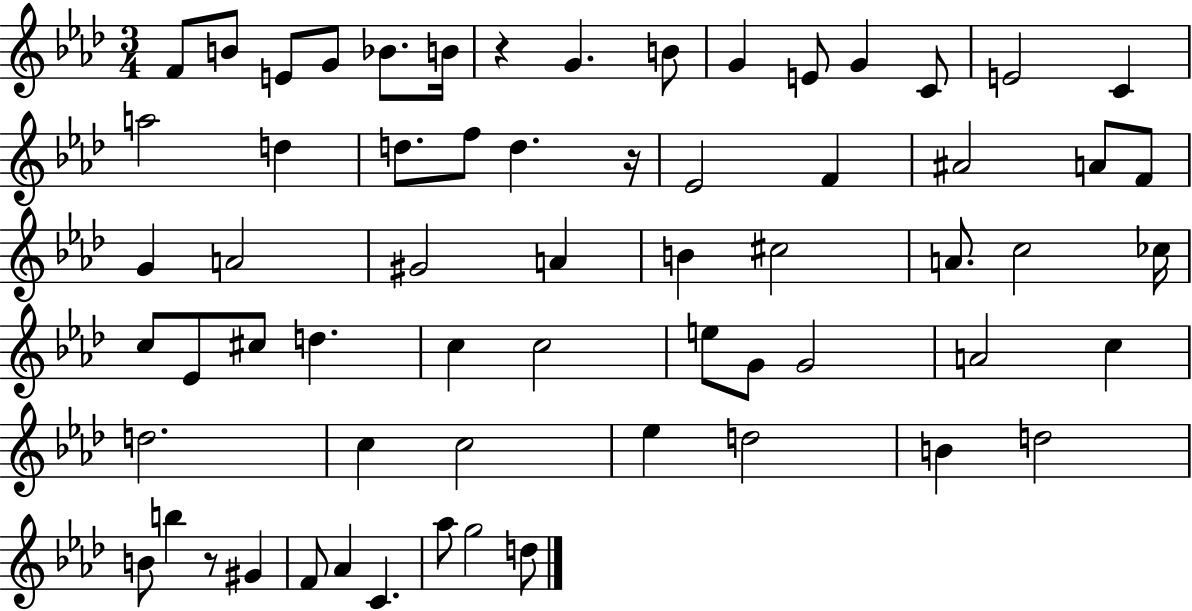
F4/e B4/e E4/e G4/e Bb4/e. B4/s R/q G4/q. B4/e G4/q E4/e G4/q C4/e E4/h C4/q A5/h D5/q D5/e. F5/e D5/q. R/s Eb4/h F4/q A#4/h A4/e F4/e G4/q A4/h G#4/h A4/q B4/q C#5/h A4/e. C5/h Cb5/s C5/e Eb4/e C#5/e D5/q. C5/q C5/h E5/e G4/e G4/h A4/h C5/q D5/h. C5/q C5/h Eb5/q D5/h B4/q D5/h B4/e B5/q R/e G#4/q F4/e Ab4/q C4/q. Ab5/e G5/h D5/e